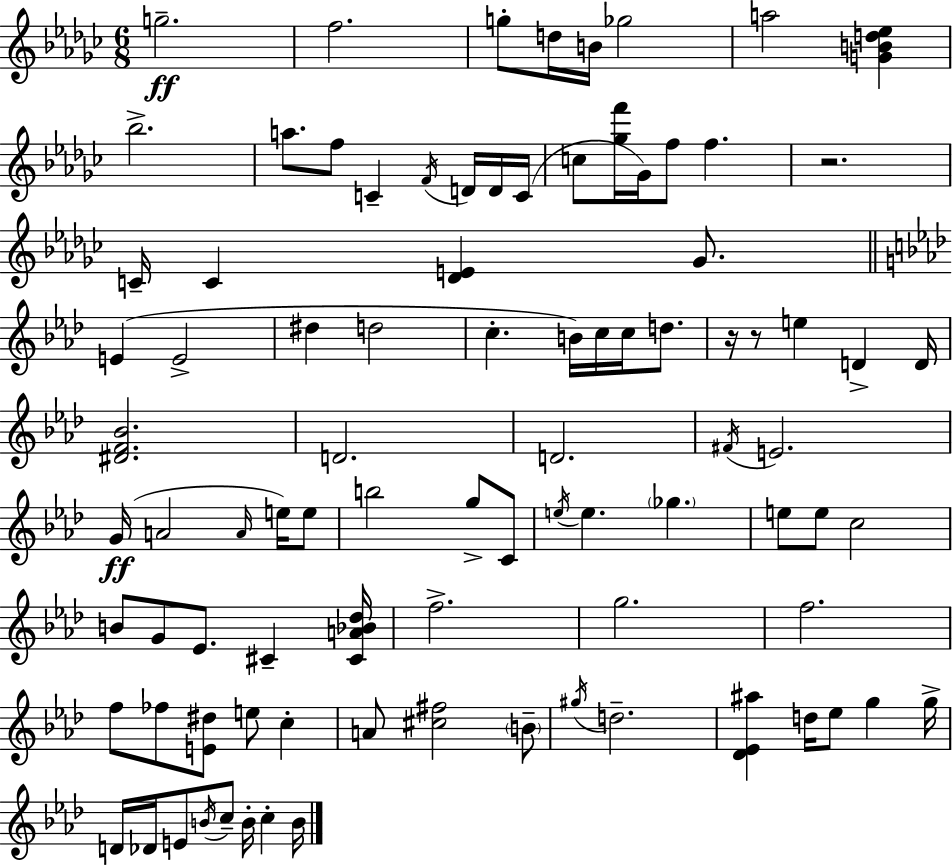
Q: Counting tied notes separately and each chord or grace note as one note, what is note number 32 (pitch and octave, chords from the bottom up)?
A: C5